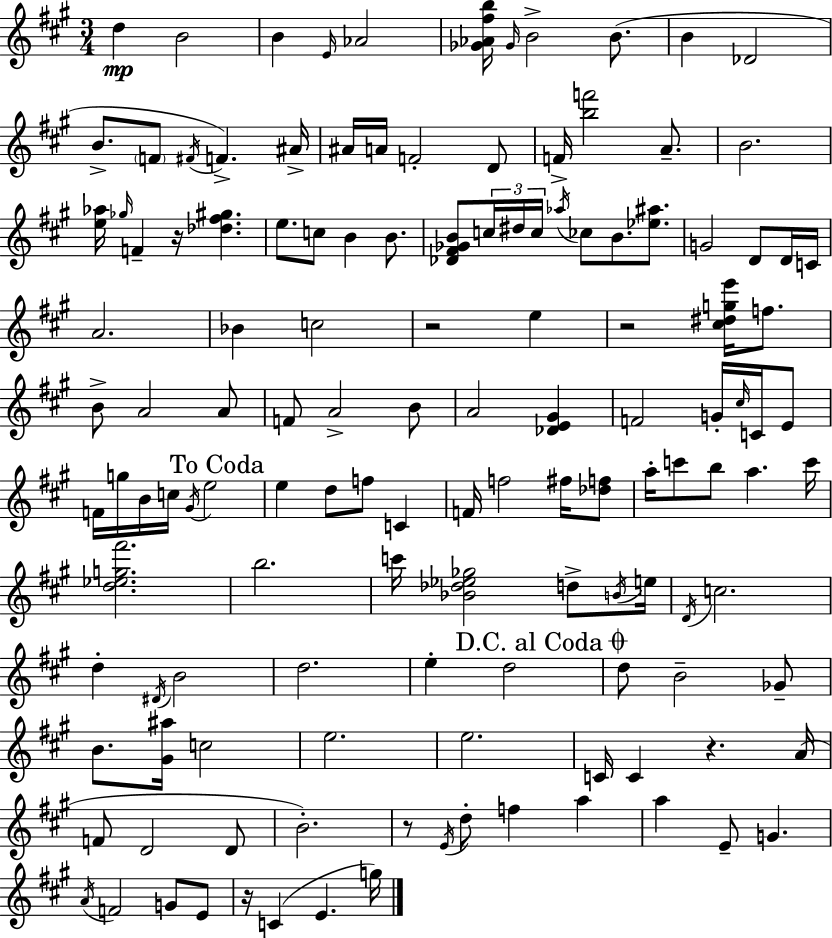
{
  \clef treble
  \numericTimeSignature
  \time 3/4
  \key a \major
  d''4\mp b'2 | b'4 \grace { e'16 } aes'2 | <ges' aes' fis'' b''>16 \grace { ges'16 } b'2-> b'8.( | b'4 des'2 | \break b'8.-> \parenthesize f'8 \acciaccatura { fis'16 }) f'4.-> ais'16-> | ais'16 a'16 f'2-. d'8 | f'16-> <b'' f'''>2 a'8.-- | b'2. | \break <e'' aes''>16 \grace { ges''16 } f'4-- r16 <des'' fis'' gis''>4. | e''8. c''8 b'4 b'8. | <des' fis' ges' b'>8 \tuplet 3/2 { c''16 dis''16 c''16 } \acciaccatura { aes''16 } ces''8 b'8. <ees'' ais''>8. | g'2 d'8 d'16 c'16 | \break a'2. | bes'4 c''2 | r2 e''4 | r2 <cis'' dis'' g'' e'''>16 f''8. | \break b'8-> a'2 a'8 | f'8 a'2-> b'8 | a'2 <des' e' gis'>4 | f'2 g'16-. \grace { cis''16 } c'16 e'8 | \break f'16 g''16 b'16 c''16 \acciaccatura { gis'16 } e''2 | \once \override Score.RehearsalMark.break-visibility = #begin-of-line-invisible \once \override Score.RehearsalMark.self-alignment-X = #RIGHT \mark "To Coda" e''4 d''8 f''8 c'4 | f'16 f''2 fis''16 <des'' f''>8 | a''16-. c'''8 b''8 a''4. c'''16 | \break <d'' ees'' g'' fis'''>2. | b''2. | c'''16 <bes' des'' ees'' ges''>2 d''8-> \acciaccatura { b'16 } e''16 | \acciaccatura { d'16 } c''2. | \break d''4-. \acciaccatura { dis'16 } b'2 | d''2. | e''4-. d''2 | \once \override Score.RehearsalMark.break-visibility = #begin-of-line-invisible \once \override Score.RehearsalMark.self-alignment-X = #RIGHT \mark "D.C. al Coda" <>^\markup { \musicglyph "scripts.coda" } d''8 b'2-- ges'8-- | \break b'8. <gis' ais''>16 c''2 | e''2. | e''2. | c'16 c'4 r4. a'16( | \break f'8 d'2 d'8 | b'2.-.) | r8 \acciaccatura { e'16 } d''8-. f''4 a''4 | a''4 e'8-- g'4. | \break \acciaccatura { a'16 } f'2 g'8 e'8 | r16 c'4( e'4. g''16) | \bar "|."
}